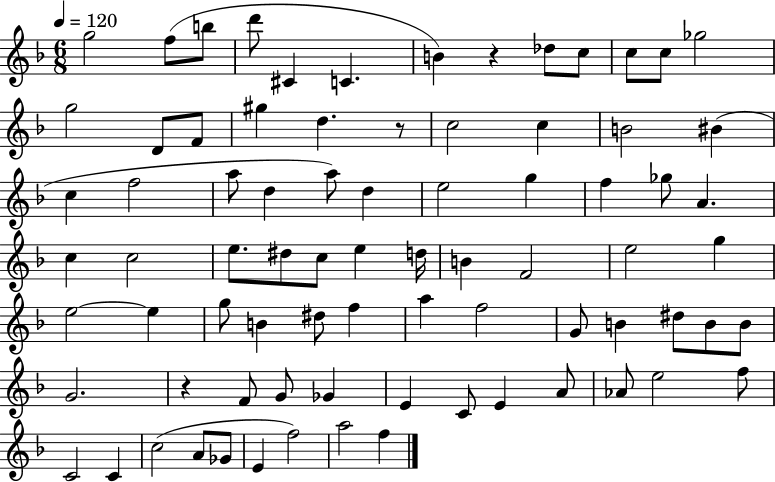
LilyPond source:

{
  \clef treble
  \numericTimeSignature
  \time 6/8
  \key f \major
  \tempo 4 = 120
  g''2 f''8( b''8 | d'''8 cis'4 c'4. | b'4) r4 des''8 c''8 | c''8 c''8 ges''2 | \break g''2 d'8 f'8 | gis''4 d''4. r8 | c''2 c''4 | b'2 bis'4( | \break c''4 f''2 | a''8 d''4 a''8) d''4 | e''2 g''4 | f''4 ges''8 a'4. | \break c''4 c''2 | e''8. dis''8 c''8 e''4 d''16 | b'4 f'2 | e''2 g''4 | \break e''2~ e''4 | g''8 b'4 dis''8 f''4 | a''4 f''2 | g'8 b'4 dis''8 b'8 b'8 | \break g'2. | r4 f'8 g'8 ges'4 | e'4 c'8 e'4 a'8 | aes'8 e''2 f''8 | \break c'2 c'4 | c''2( a'8 ges'8 | e'4 f''2) | a''2 f''4 | \break \bar "|."
}